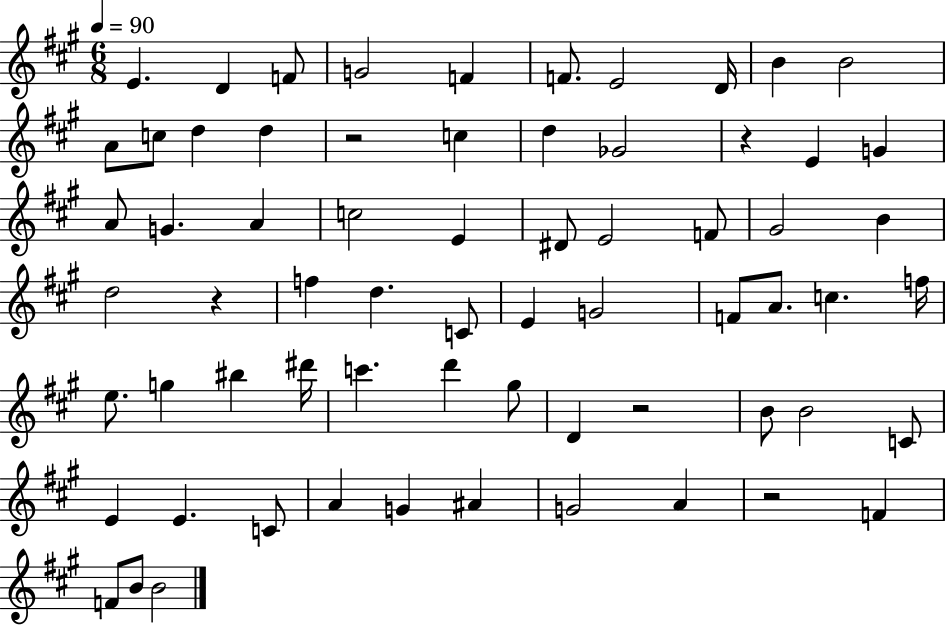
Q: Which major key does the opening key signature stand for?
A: A major